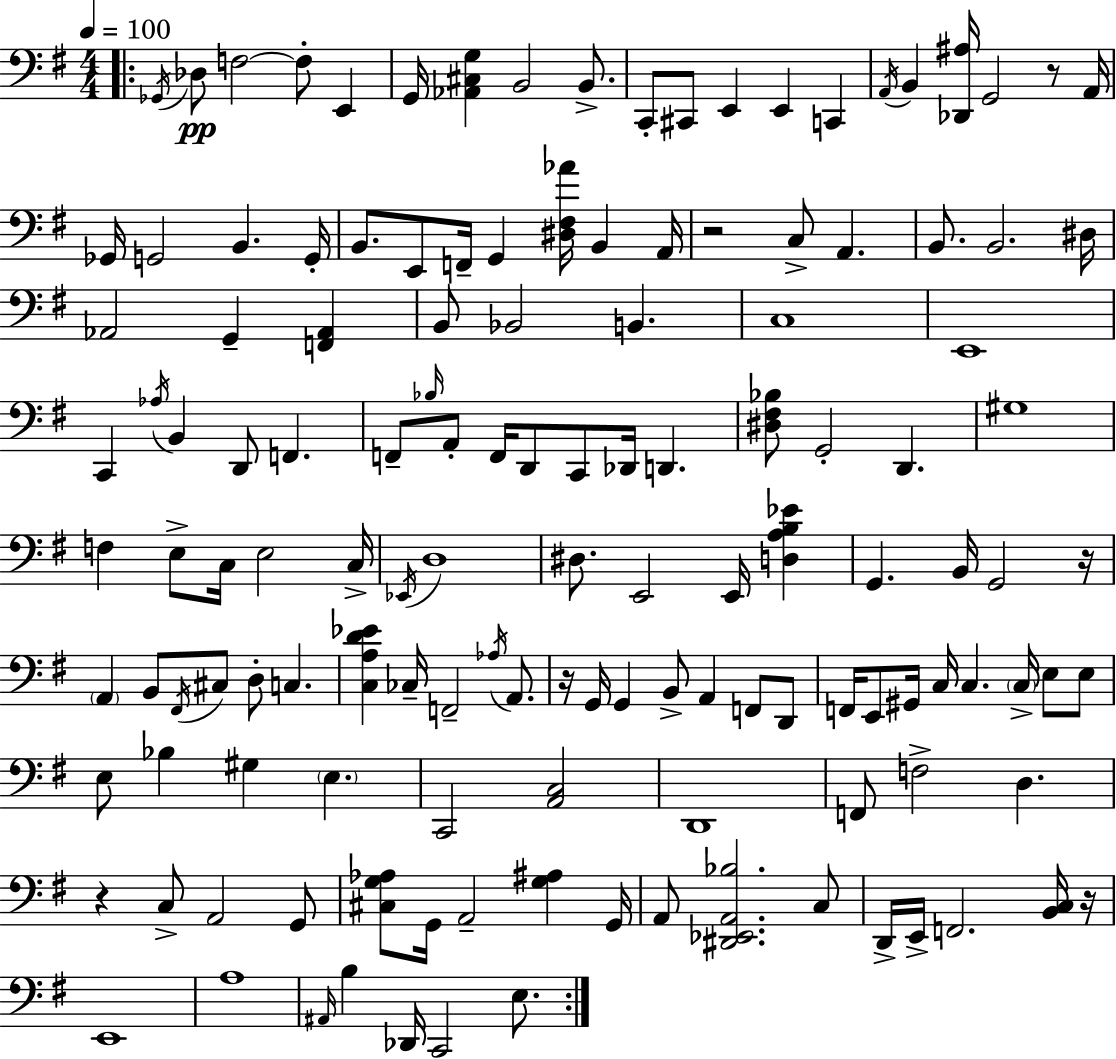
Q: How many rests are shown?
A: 6